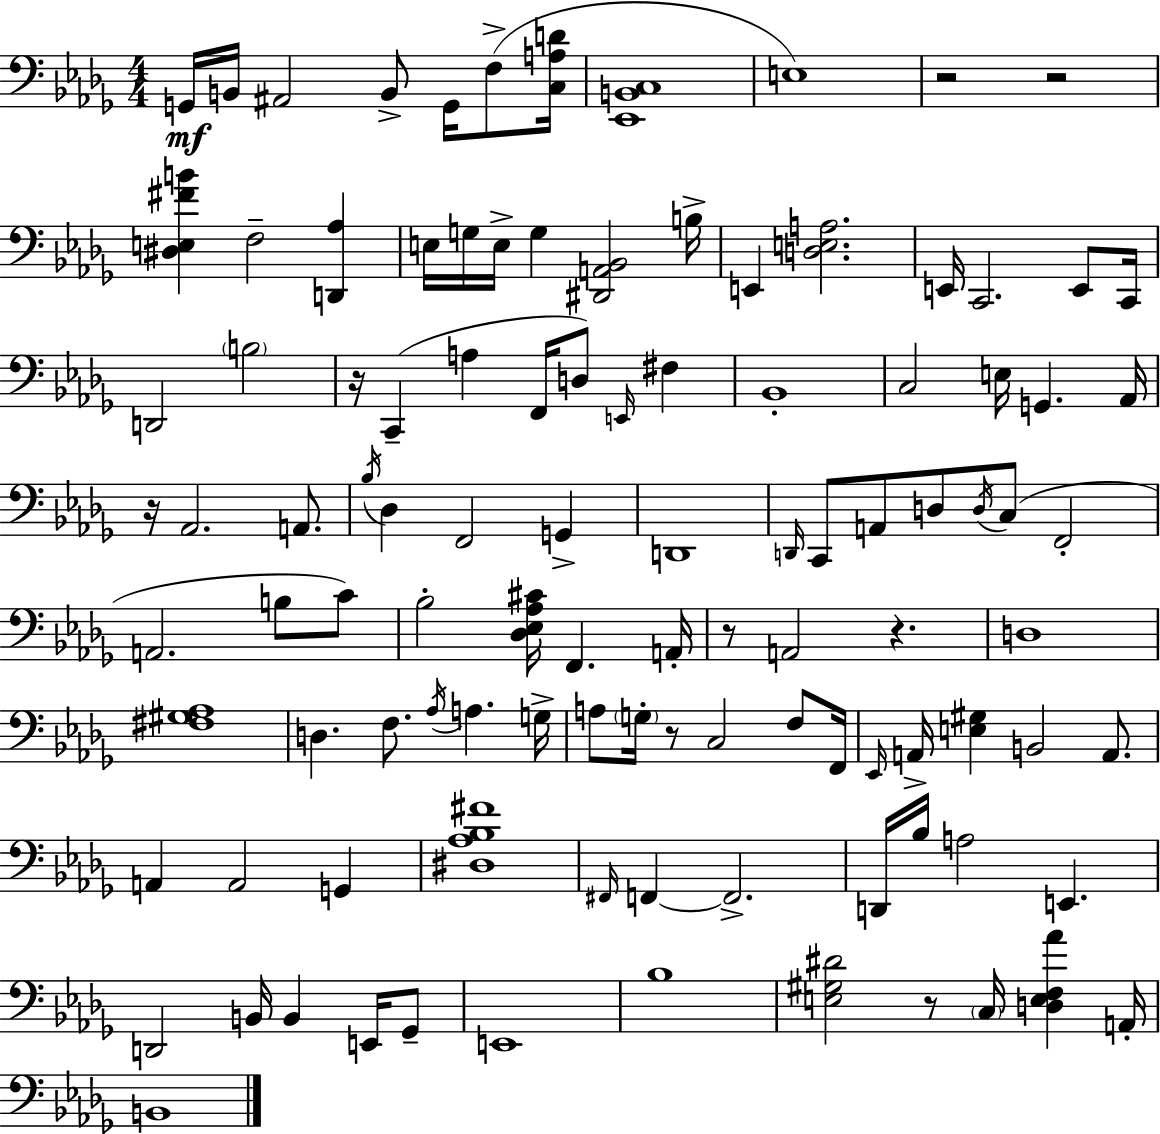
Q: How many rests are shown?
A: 8